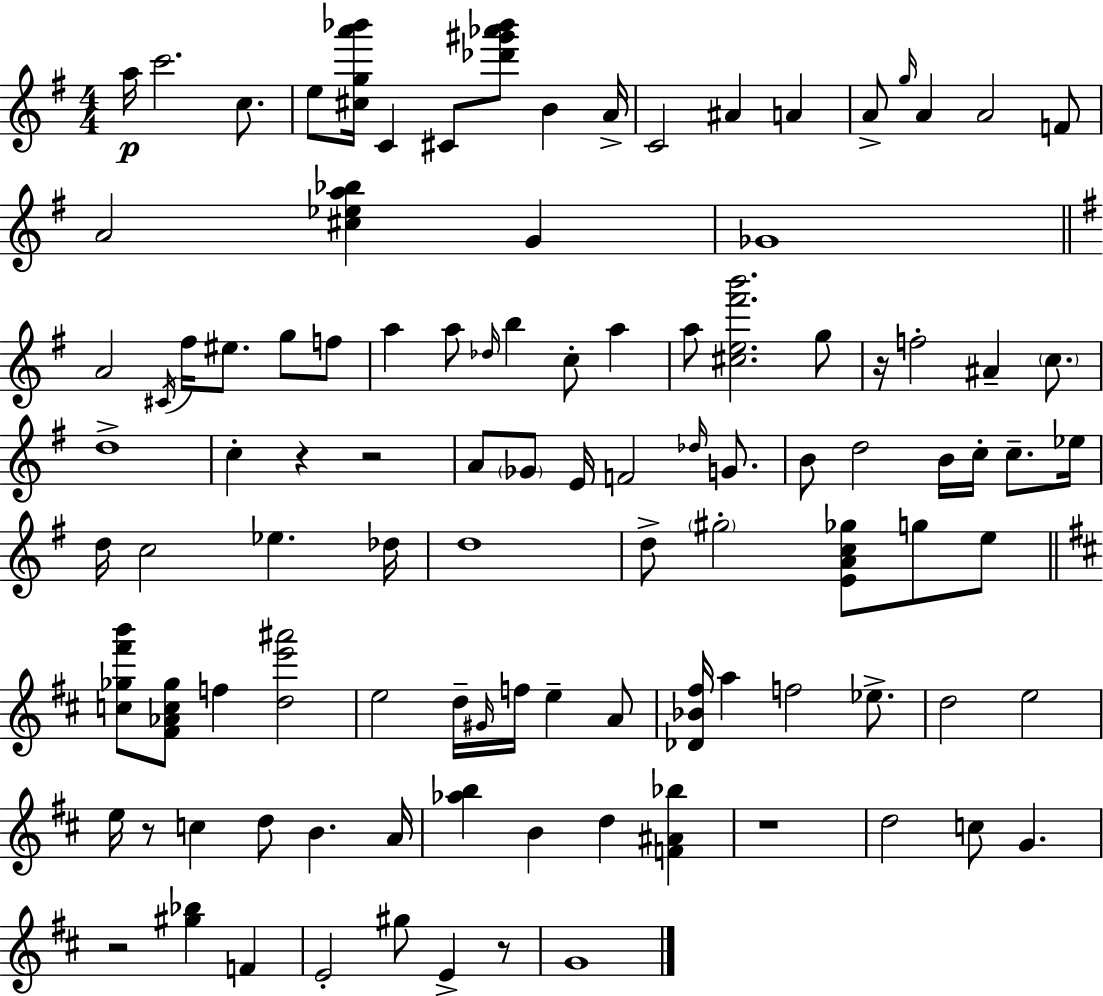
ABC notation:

X:1
T:
M:4/4
L:1/8
K:Em
!p!a/2 c'6 c3/2 | e [^cga'_b']/2 =C2 ^C [_d'^g'_a'_b'] =B2 !accent!=A/2 | C4 ^A2 =A2 | !accent!A {g/2} A2 A4 =F |
A4 [^c_ea_b]2 G2 | _G8 ||
K:G
A4 {/^C/2} f/2 ^e3/2 g =f | a2 a {_d/2} b2 .c a2 | a [^cef'b']6 g | z/2 .=f4 !tenuto!^A2 c3/2 |
!accent!d8 | .c2 z2 z4 | A _G E/2 =F4 {_d/2} =G3/2 | B d4 B/2 .c/2 !tenuto!c3/2 _e/2 |
d/2 c4 _e3 _d/2 | d8 | !accent!d .^g4 [EAc_g] =g e ||
K:D
[=c_gf'b'] [F_A=c_g] =f2 [de'^a']4 | e4 !tenuto!d/2 {^G/2} =f/2 !tenuto!e2 A | [_D_Bf]/2 a2 =f4 !accent!_e3/2 | d4 e4 |
e/2 z =c2 d B3 A/2 | [_ab]2 B2 d2 [=F^A_b]2 | z8 | d4 =c G3 |
z4 [^g_b]2 =F2 | .E4 ^g !accent!E2 z | G8 |]